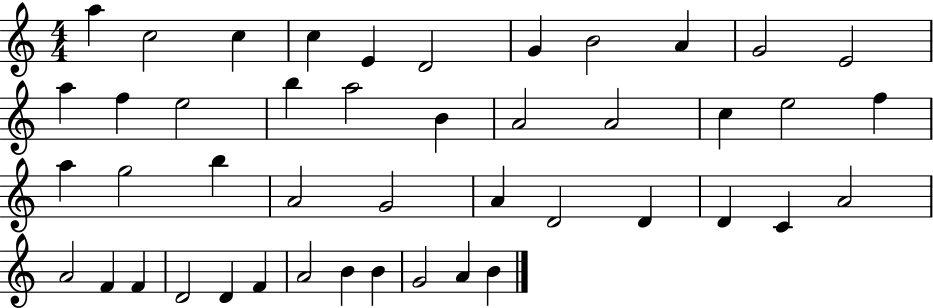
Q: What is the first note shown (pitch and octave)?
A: A5